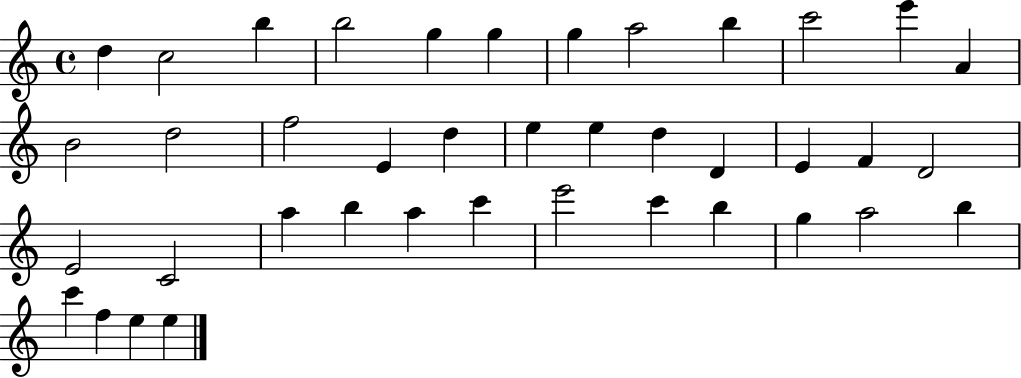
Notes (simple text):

D5/q C5/h B5/q B5/h G5/q G5/q G5/q A5/h B5/q C6/h E6/q A4/q B4/h D5/h F5/h E4/q D5/q E5/q E5/q D5/q D4/q E4/q F4/q D4/h E4/h C4/h A5/q B5/q A5/q C6/q E6/h C6/q B5/q G5/q A5/h B5/q C6/q F5/q E5/q E5/q